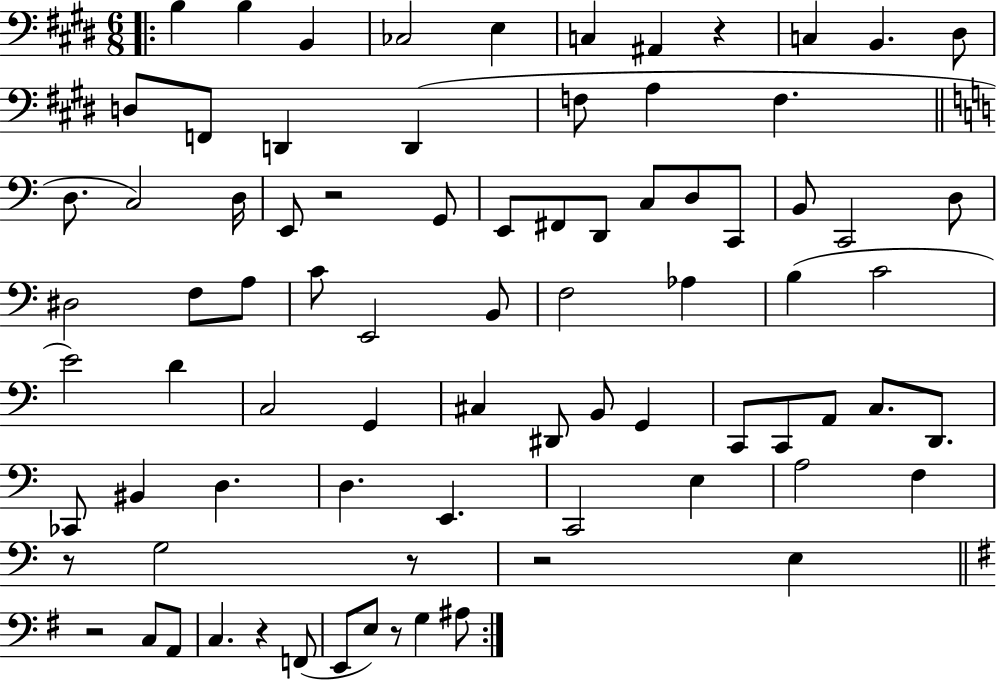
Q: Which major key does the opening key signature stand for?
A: E major